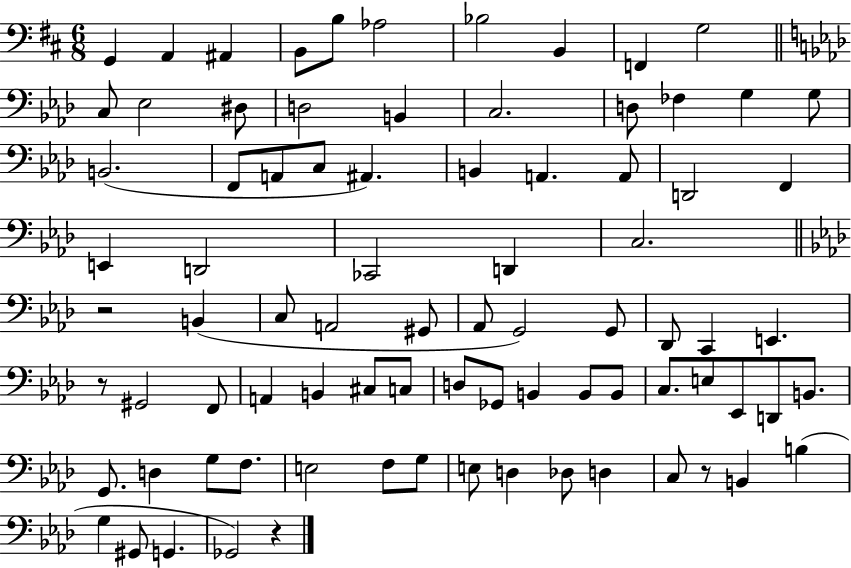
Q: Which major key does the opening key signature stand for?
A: D major